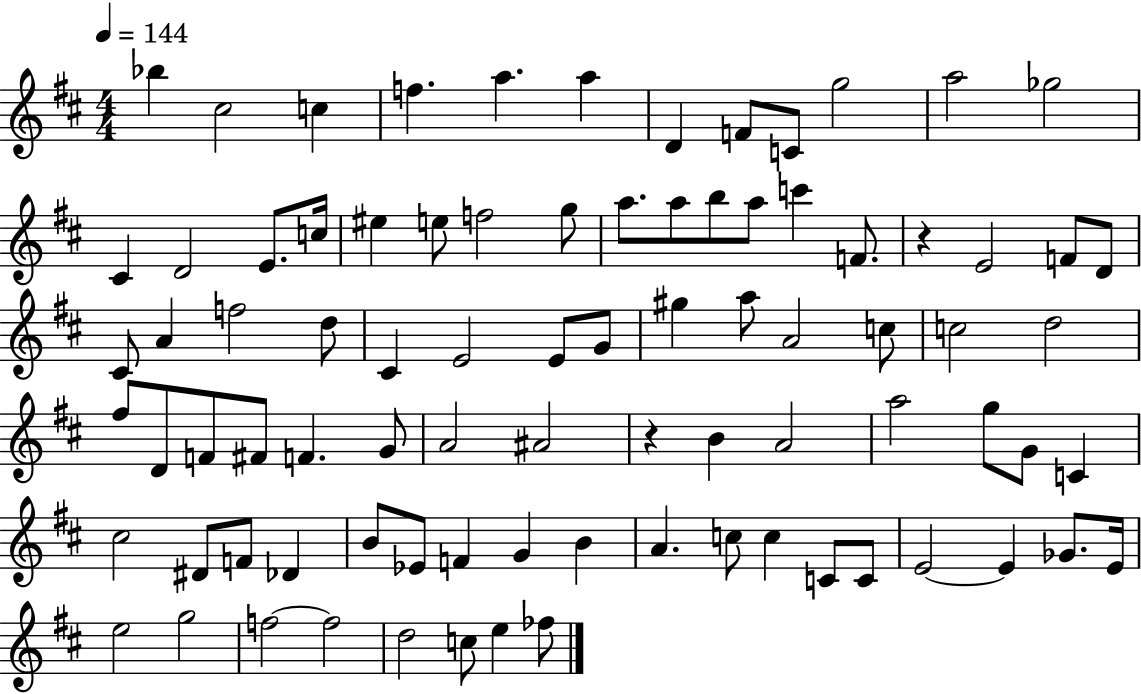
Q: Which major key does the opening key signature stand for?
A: D major